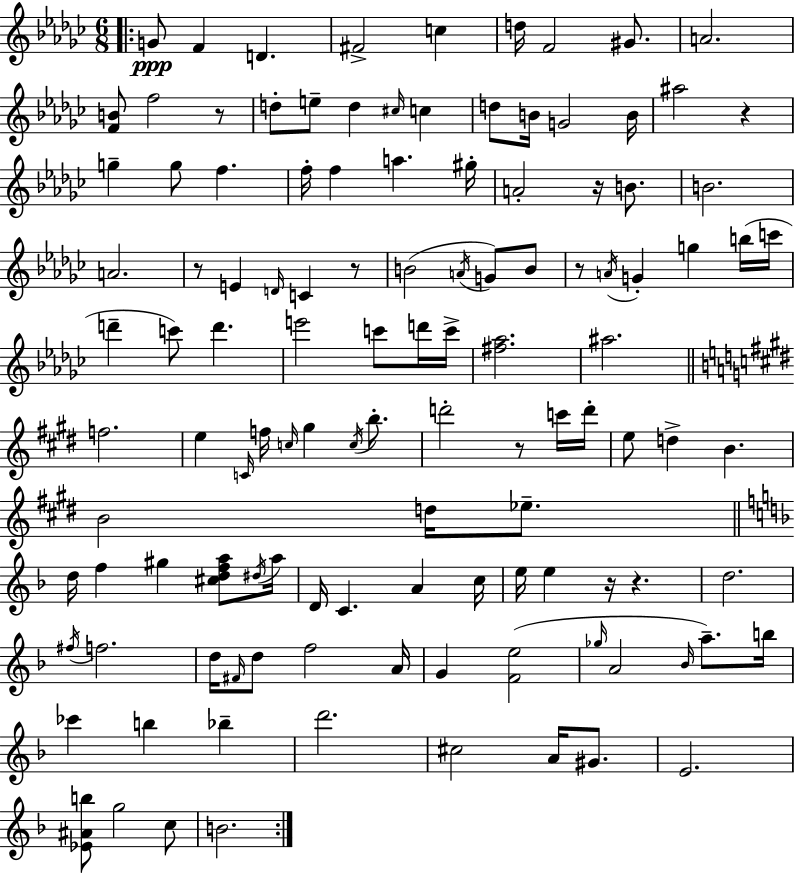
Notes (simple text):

G4/e F4/q D4/q. F#4/h C5/q D5/s F4/h G#4/e. A4/h. [F4,B4]/e F5/h R/e D5/e E5/e D5/q {C#5/s} C5/q D5/e B4/s G4/h B4/s A#5/h R/q G5/q G5/e F5/q. F5/s F5/q A5/q. G#5/s A4/h R/s B4/e. B4/h. A4/h. R/e E4/q {D4/s} C4/q R/e B4/h {A4/s} G4/e B4/e R/e {A4/s} G4/q G5/q B5/s C6/s D6/q C6/e D6/q. E6/h C6/e D6/s C6/s [F#5,Ab5]/h. A#5/h. F5/h. E5/q {C4/s} F5/s {C5/s} G#5/q {C5/s} B5/e. D6/h R/e C6/s D6/s E5/e D5/q B4/q. B4/h D5/s Eb5/e. D5/s F5/q G#5/q [C#5,D5,F5,A5]/e {D#5/s} A5/s D4/s C4/q. A4/q C5/s E5/s E5/q R/s R/q. D5/h. {F#5/s} F5/h. D5/s {F#4/s} D5/e F5/h A4/s G4/q [F4,E5]/h {Gb5/s} A4/h {Bb4/s} A5/e. B5/s Cb6/q B5/q Bb5/q D6/h. C#5/h A4/s G#4/e. E4/h. [Eb4,A#4,B5]/e G5/h C5/e B4/h.